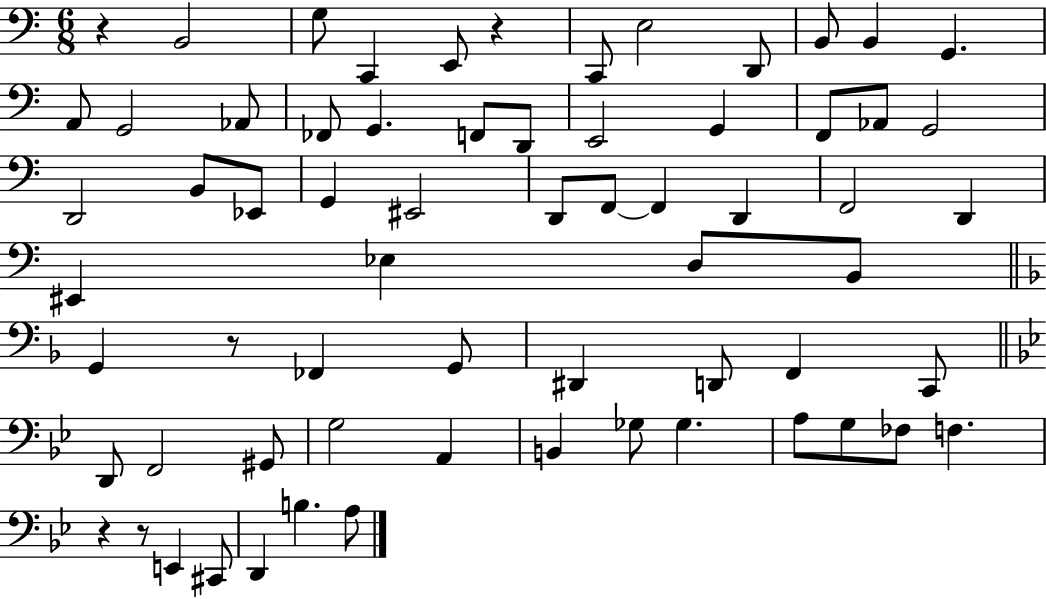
{
  \clef bass
  \numericTimeSignature
  \time 6/8
  \key c \major
  r4 b,2 | g8 c,4 e,8 r4 | c,8 e2 d,8 | b,8 b,4 g,4. | \break a,8 g,2 aes,8 | fes,8 g,4. f,8 d,8 | e,2 g,4 | f,8 aes,8 g,2 | \break d,2 b,8 ees,8 | g,4 eis,2 | d,8 f,8~ f,4 d,4 | f,2 d,4 | \break eis,4 ees4 d8 b,8 | \bar "||" \break \key d \minor g,4 r8 fes,4 g,8 | dis,4 d,8 f,4 c,8 | \bar "||" \break \key bes \major d,8 f,2 gis,8 | g2 a,4 | b,4 ges8 ges4. | a8 g8 fes8 f4. | \break r4 r8 e,4 cis,8 | d,4 b4. a8 | \bar "|."
}